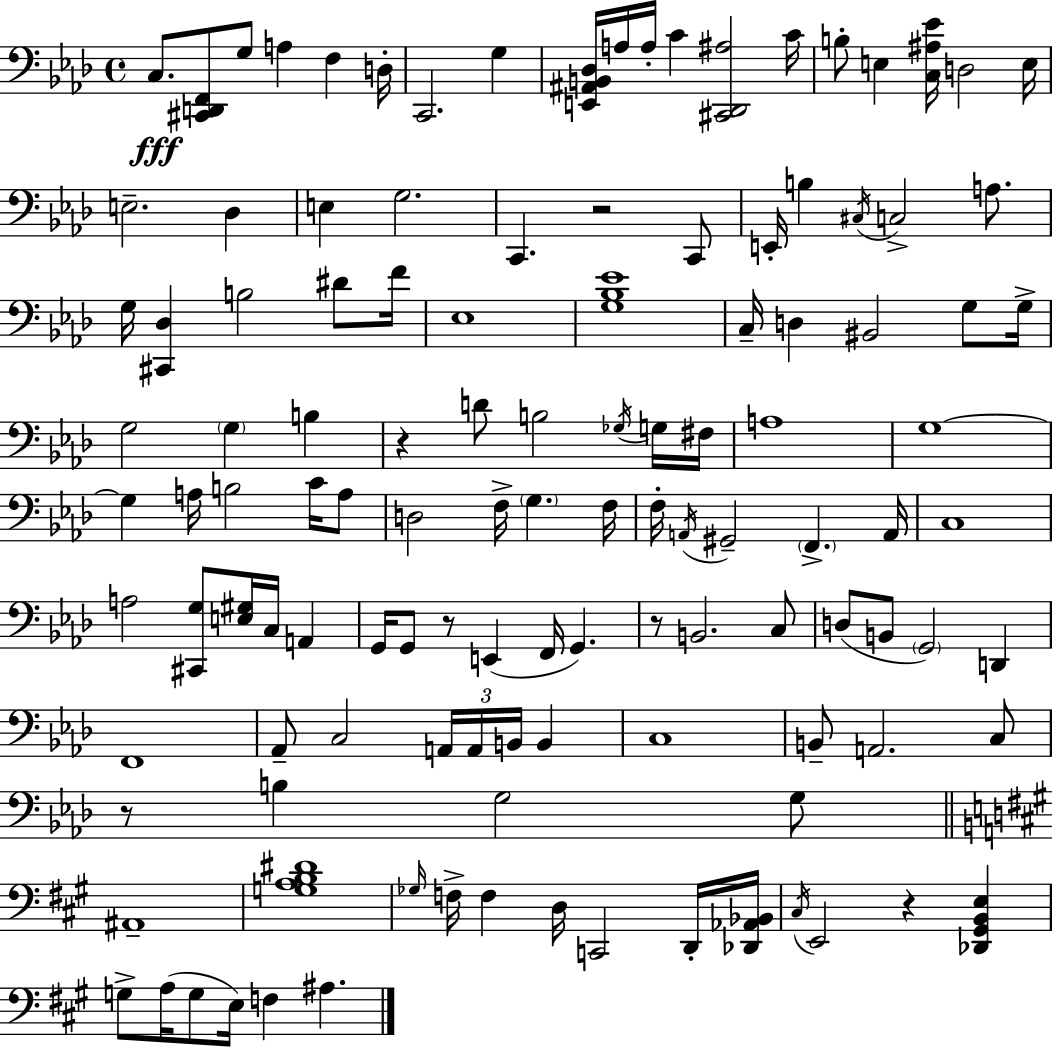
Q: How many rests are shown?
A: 6